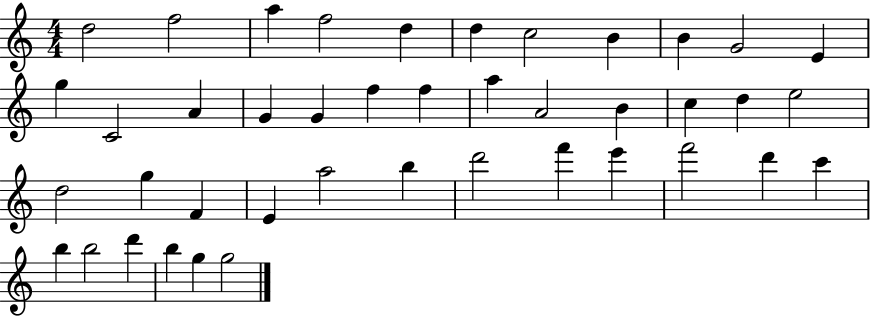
X:1
T:
M:4/4
L:1/8
K:C
d4 f4 | a2 f4 d2 | d2 c4 B2 | B2 G4 E2 |
g2 C4 A2 | G2 G2 f2 f2 | a2 A4 B2 | c2 d2 e4 |
d4 g2 F2 | E2 a4 b2 | d'4 f'2 e'2 | f'4 d'2 c'2 |
b2 b4 d'2 | b2 g2 g4 |]